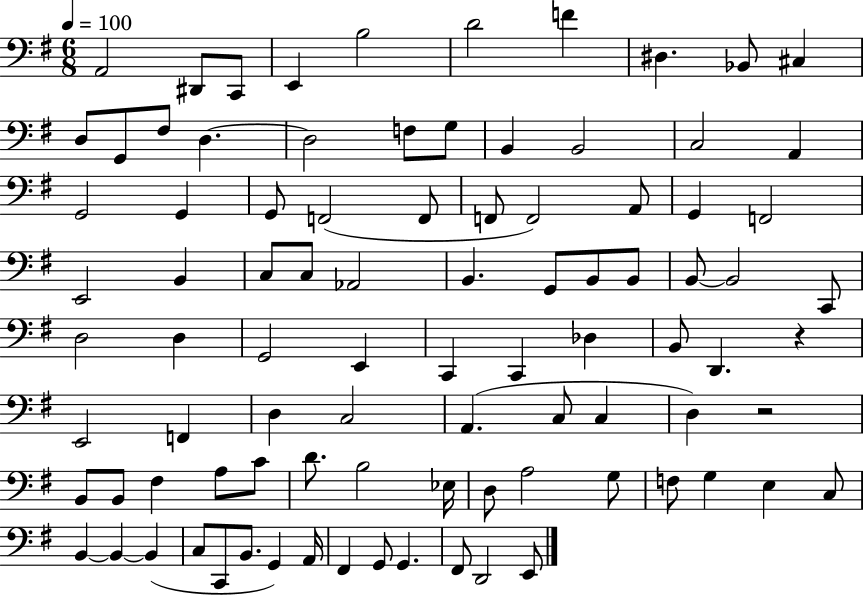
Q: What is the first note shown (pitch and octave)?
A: A2